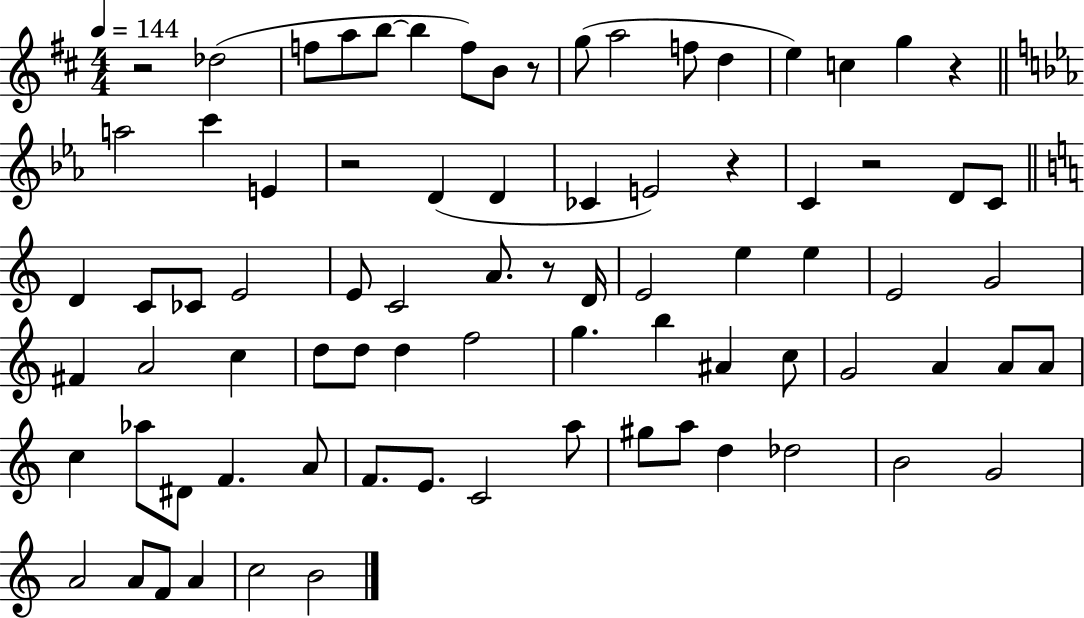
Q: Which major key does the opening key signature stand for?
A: D major